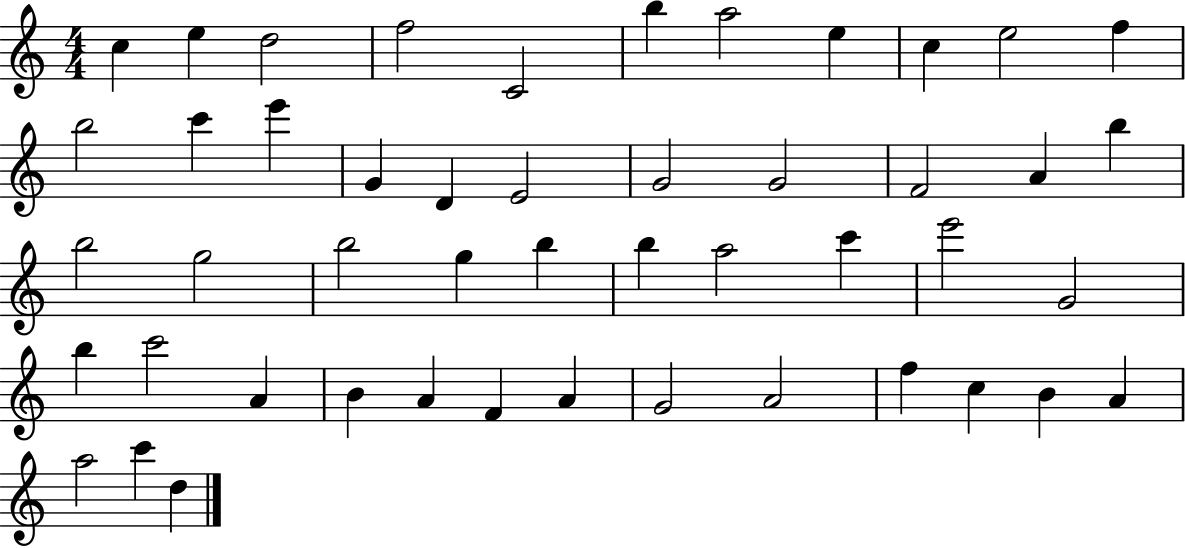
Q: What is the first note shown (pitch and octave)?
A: C5